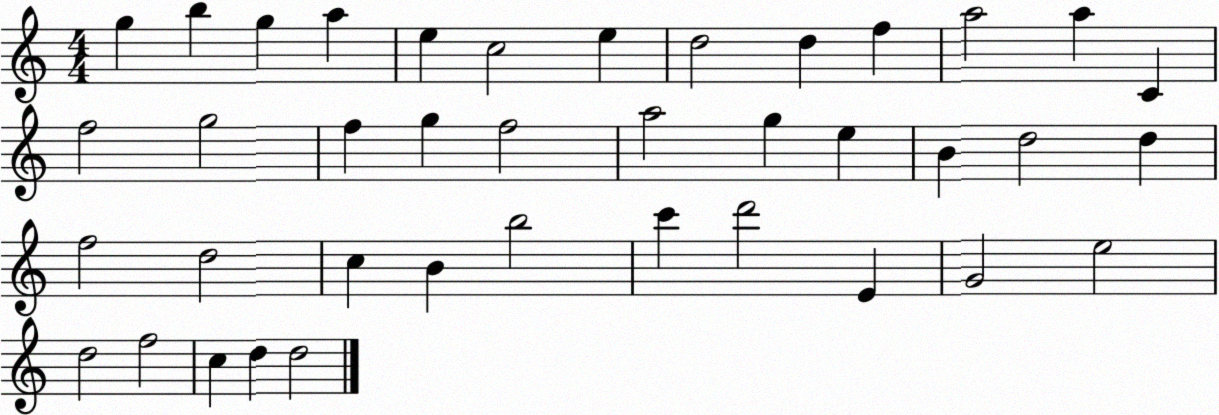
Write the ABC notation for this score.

X:1
T:
M:4/4
L:1/8
K:C
g2 b2 g2 a2 | e2 c4 e2 | d4 d2 f2 | a4 a2 C2 |
f4 g4 | f2 g2 f4 | a4 g2 e2 | B2 d4 d2 |
f4 d4 | c2 B2 b4 | c'2 d'4 E2 | G4 e4 |
d4 f4 | c2 d2 d4 |]